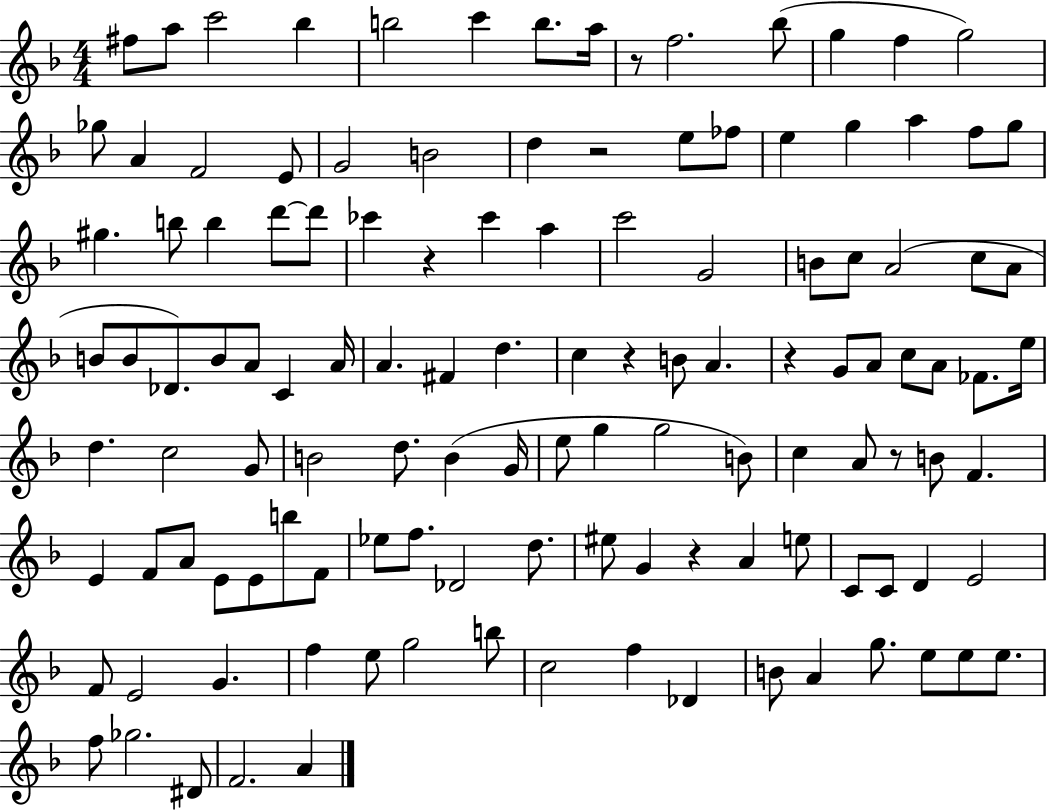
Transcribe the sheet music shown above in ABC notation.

X:1
T:
M:4/4
L:1/8
K:F
^f a c'4 b2 | =b4 c'2 =b3/2 a/2 | z f6 (b | g2 f2 g4) |
_g A2 F4 E | G4 =B4 | d2 z4 e _f | e2 g2 a2 f g |
^g3 =b =b2 d'- d' | _c'2 z2 _c'2 a2 | c'4 G4 | =B c (A4 c A |
=B =B _D3/2) =B A C2 A/2 | A3 ^F2 d3 | c2 z2 =B A3 | z2 G A c A _F3/2 e/2 |
d3 c4 G | =B4 d3/2 (=B2 G/2 | e g2 g4 =B) | c2 A z =B F3 |
E2 F A E E =b F | _e f3/2 _D4 =d3/2 | ^e G2 z2 A2 =e | C C D2 E4 |
F E4 G3 | f2 e g4 =b | c4 f2 _D2 | =B A2 g3/2 e e e3/2 |
f _g6 ^D | F6 A2 |]